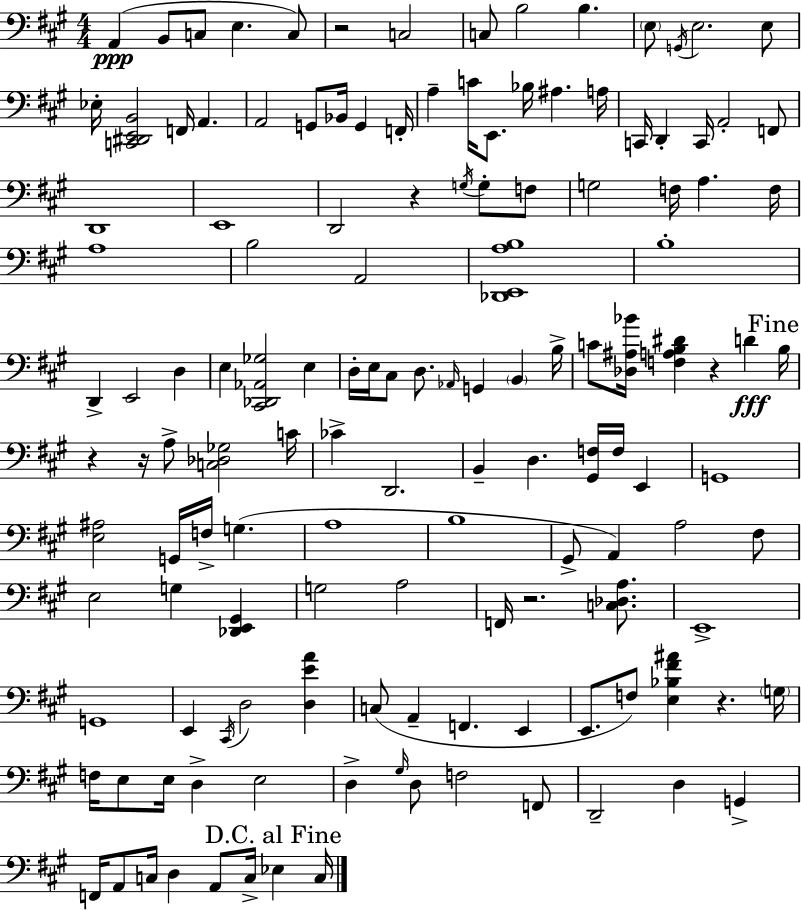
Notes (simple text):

A2/q B2/e C3/e E3/q. C3/e R/h C3/h C3/e B3/h B3/q. E3/e {G2/s} E3/h. E3/e Eb3/s [C2,D#2,E2,B2]/h F2/s A2/q. A2/h G2/e Bb2/s G2/q F2/s A3/q C4/s E2/e. Bb3/s A#3/q. A3/s C2/s D2/q C2/s A2/h F2/e D2/w E2/w D2/h R/q {G3/s} G3/e F3/e G3/h F3/s A3/q. F3/s A3/w B3/h A2/h [Db2,E2,A3,B3]/w B3/w D2/q E2/h D3/q E3/q [C#2,Db2,Ab2,Gb3]/h E3/q D3/s E3/s C#3/e D3/e. {Ab2/s} G2/q B2/q B3/s C4/e [Db3,A#3,Bb4]/s [F3,A3,B3,D#4]/q R/q D4/q B3/s R/q R/s A3/e [C3,Db3,Gb3]/h C4/s Cb4/q D2/h. B2/q D3/q. [G#2,F3]/s F3/s E2/q G2/w [E3,A#3]/h G2/s F3/s G3/q. A3/w B3/w G#2/e A2/q A3/h F#3/e E3/h G3/q [Db2,E2,G#2]/q G3/h A3/h F2/s R/h. [C3,Db3,A3]/e. E2/w G2/w E2/q {C#2/s} D3/h [D3,E4,A4]/q C3/e A2/q F2/q. E2/q E2/e. F3/e [E3,Bb3,F#4,A#4]/q R/q. G3/s F3/s E3/e E3/s D3/q E3/h D3/q {G#3/s} D3/e F3/h F2/e D2/h D3/q G2/q F2/s A2/e C3/s D3/q A2/e C3/s Eb3/q C3/s